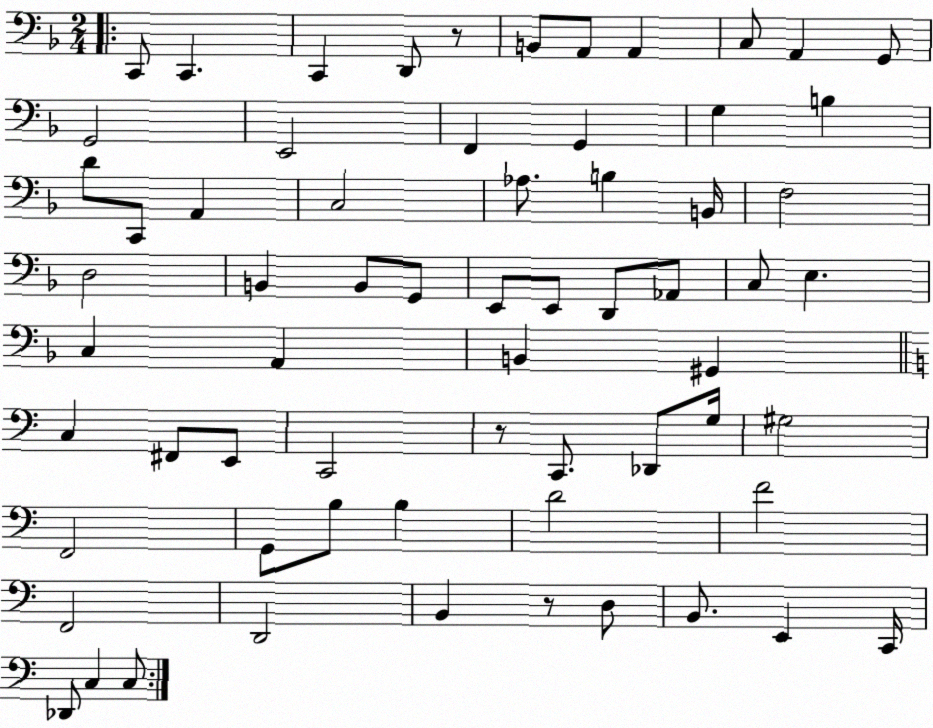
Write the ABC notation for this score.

X:1
T:
M:2/4
L:1/8
K:F clef=bass
|: C,, C,,3 | C,,2 D,, z | =B,, A,, A,,2 | C, A,,2 G,, |
G,,4 | E,,4 | F,,2 G,,2 | G,2 =B,2 |
D C,, A,,2 | C,4 | _A,3/2 =B,2 =B,,/2 | F,4 |
D,4 | =B,,2 =B,, G,, | E,, E,, D,, _A,, | C, E,3 |
C,2 A,,2 | =B,,2 ^G,,2 ||
K:Am clef=bass
C,2 ^F,, E,, | C,,4 | z C,,3/2 _D,, G,/2 | ^G,4 |
F,,4 | G,, B, B,2 | D4 | F4 |
F,,4 | D,,4 | B,,2 z D, | B,,3/2 E,,2 C,,/2 |
_D,, C,2 C, :|